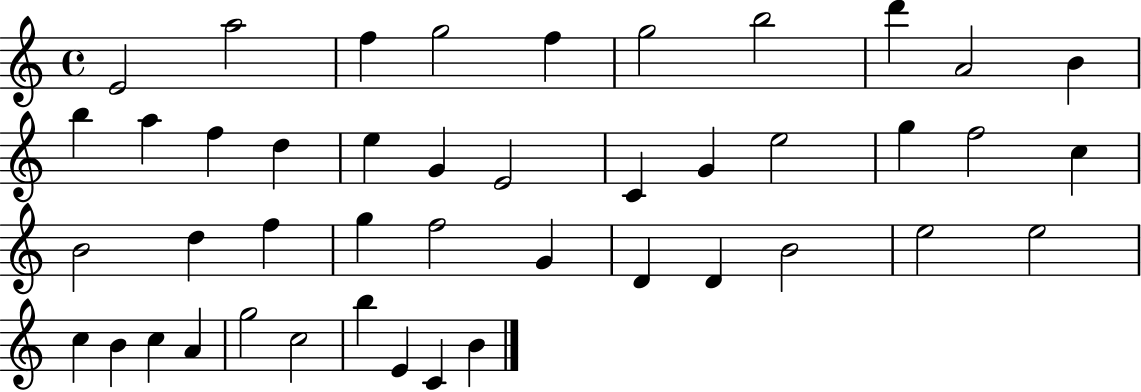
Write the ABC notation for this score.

X:1
T:
M:C
L:1/8
K:C
E4 a4 | f2 g4 f2 | g4 b4 | d'2 A4 B2 |
b2 a2 f2 d2 | e2 G2 E4 | C2 G2 e4 | g2 f4 c2 |
B4 d2 f2 | g2 f4 G2 | D2 D2 B4 | e4 e4 |
c2 B2 c2 A2 | g4 c4 | b2 E2 C2 B2 |]